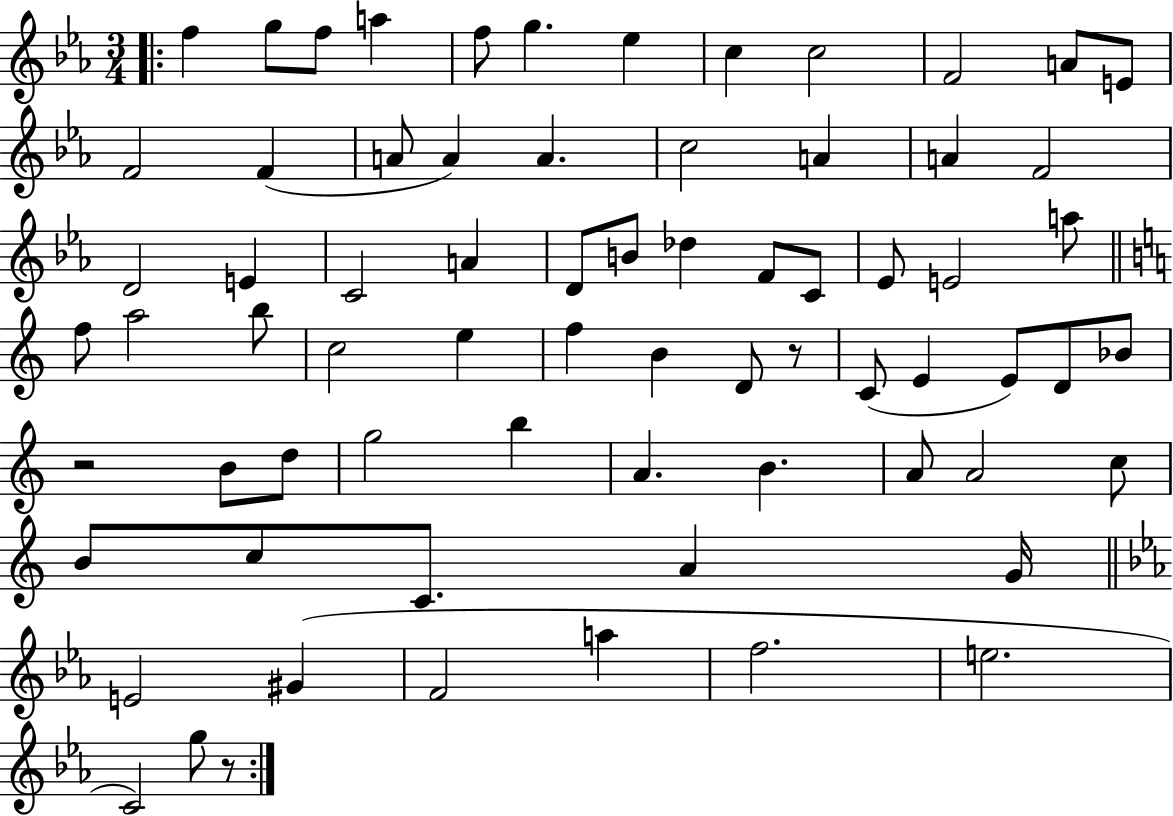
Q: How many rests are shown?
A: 3